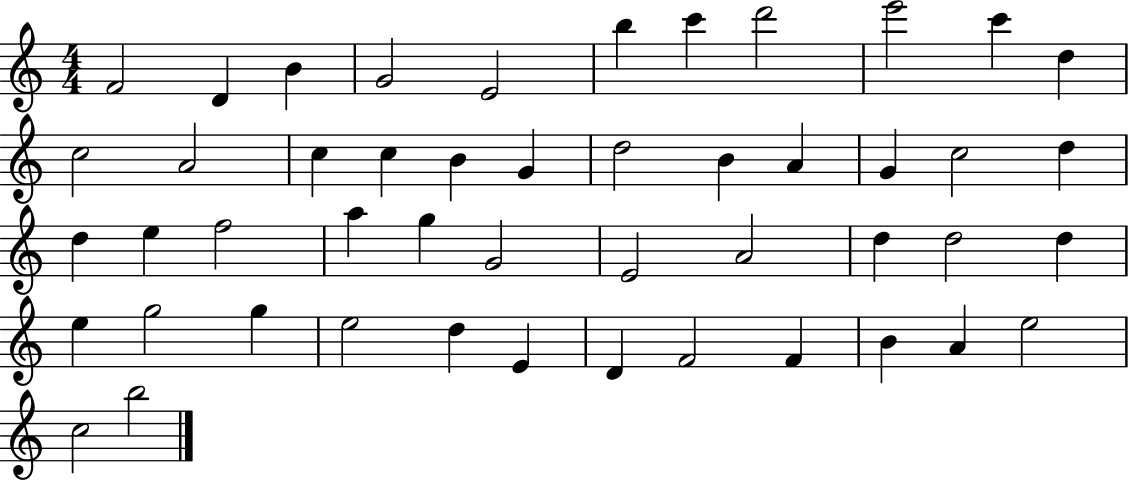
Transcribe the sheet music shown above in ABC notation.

X:1
T:
M:4/4
L:1/8
K:C
F4 D2 B2 | G4 E4 | b2 c'2 d'4 | e'4 c'2 d2 |
c4 A4 | c2 c2 B2 G2 | d4 B2 A2 | G2 c4 d2 |
d2 e2 f4 | a2 g2 G4 | E4 A4 | d2 d4 d2 |
e2 g4 g2 | e4 d2 E2 | D2 F4 F2 | B2 A2 e4 |
c4 b4 |]